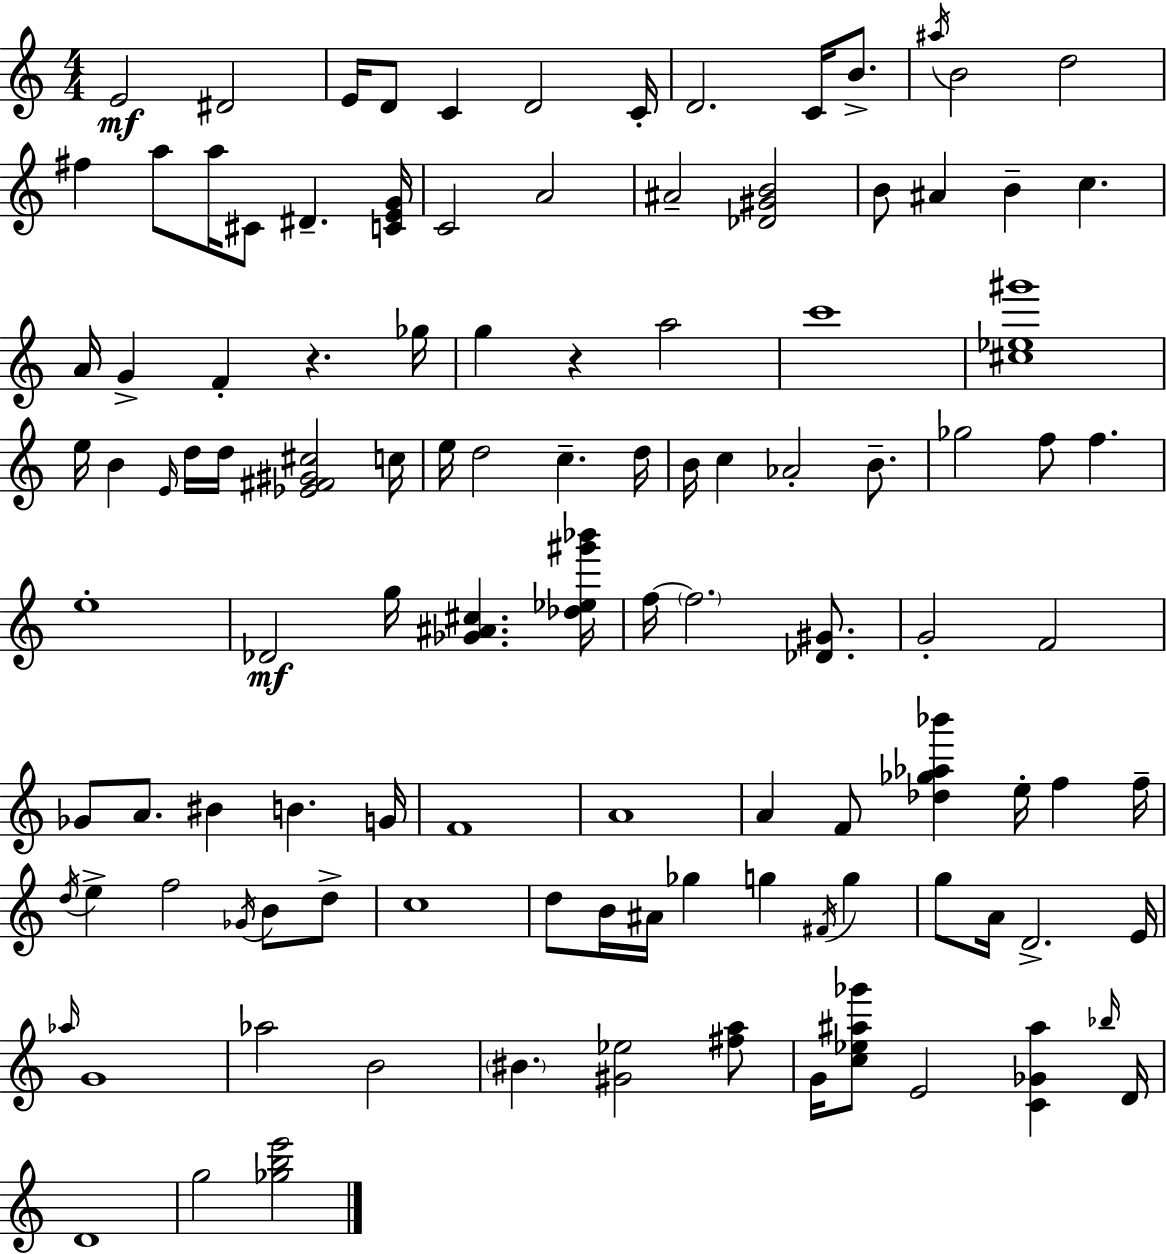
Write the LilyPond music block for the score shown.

{
  \clef treble
  \numericTimeSignature
  \time 4/4
  \key c \major
  e'2\mf dis'2 | e'16 d'8 c'4 d'2 c'16-. | d'2. c'16 b'8.-> | \acciaccatura { ais''16 } b'2 d''2 | \break fis''4 a''8 a''16 cis'8 dis'4.-- <c' e' g'>16 | c'2 a'2 | ais'2-- <des' gis' b'>2 | b'8 ais'4 b'4-- c''4. | \break a'16 g'4-> f'4-. r4. ges''16 | g''4 r4 a''2 | c'''1 | <cis'' ees'' gis'''>1 | \break e''16 b'4 \grace { e'16 } d''16 d''16 <ees' fis' gis' cis''>2 c''16 | e''16 d''2 c''4.-- d''16 | b'16 c''4 aes'2-. b'8.-- | ges''2 f''8 f''4. | \break e''1-. | des'2\mf g''16 <ges' ais' cis''>4. <des'' ees'' gis''' bes'''>16 | f''16~ \parenthesize f''2. <des' gis'>8. | g'2-. f'2 | \break ges'8 a'8. bis'4 b'4. g'16 | f'1 | a'1 | a'4 f'8 <des'' ges'' aes'' bes'''>4 e''16-. f''4 f''16-- | \break \acciaccatura { d''16 } e''4-> f''2 \acciaccatura { ges'16 } b'8 d''8-> | c''1 | d''8 b'16 ais'16 ges''4 g''4 \acciaccatura { fis'16 } g''4 | g''8 a'16 d'2.-> e'16 | \break \grace { aes''16 } g'1 | aes''2 b'2 | \parenthesize bis'4. <gis' ees''>2 <fis'' a''>8 | g'16 <c'' ees'' ais'' ges'''>8 e'2 <c' ges' ais''>4 \grace { bes''16 } d'16 | \break d'1 | g''2 <ges'' b'' e'''>2 | \bar "|."
}